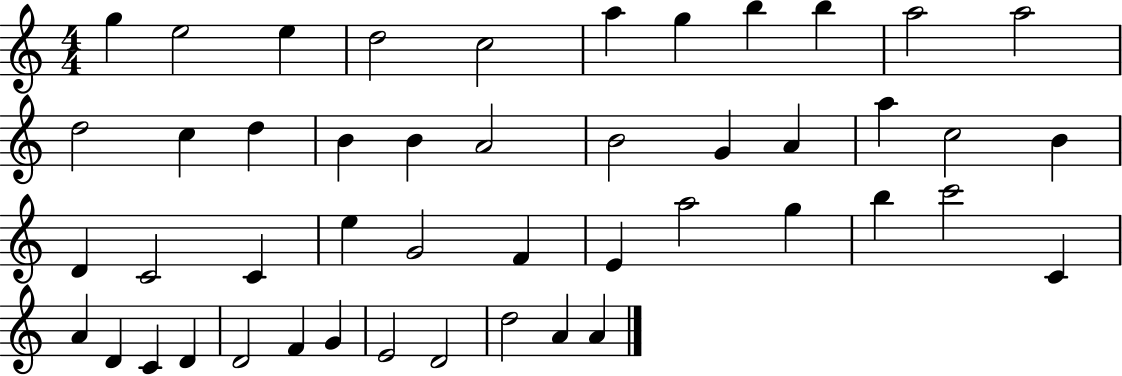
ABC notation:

X:1
T:
M:4/4
L:1/8
K:C
g2 e4 e2 | d4 c4 | a2 g2 b2 b2 | a4 a4 |
d4 c2 d2 | B2 B2 A4 | B4 G2 A2 | a2 c4 B2 |
D2 C4 C2 | e2 G4 F2 | E2 a4 g2 | b2 c'4 C2 |
A2 D2 C2 D2 | D4 F2 G2 | E4 D4 | d4 A2 A2 |]